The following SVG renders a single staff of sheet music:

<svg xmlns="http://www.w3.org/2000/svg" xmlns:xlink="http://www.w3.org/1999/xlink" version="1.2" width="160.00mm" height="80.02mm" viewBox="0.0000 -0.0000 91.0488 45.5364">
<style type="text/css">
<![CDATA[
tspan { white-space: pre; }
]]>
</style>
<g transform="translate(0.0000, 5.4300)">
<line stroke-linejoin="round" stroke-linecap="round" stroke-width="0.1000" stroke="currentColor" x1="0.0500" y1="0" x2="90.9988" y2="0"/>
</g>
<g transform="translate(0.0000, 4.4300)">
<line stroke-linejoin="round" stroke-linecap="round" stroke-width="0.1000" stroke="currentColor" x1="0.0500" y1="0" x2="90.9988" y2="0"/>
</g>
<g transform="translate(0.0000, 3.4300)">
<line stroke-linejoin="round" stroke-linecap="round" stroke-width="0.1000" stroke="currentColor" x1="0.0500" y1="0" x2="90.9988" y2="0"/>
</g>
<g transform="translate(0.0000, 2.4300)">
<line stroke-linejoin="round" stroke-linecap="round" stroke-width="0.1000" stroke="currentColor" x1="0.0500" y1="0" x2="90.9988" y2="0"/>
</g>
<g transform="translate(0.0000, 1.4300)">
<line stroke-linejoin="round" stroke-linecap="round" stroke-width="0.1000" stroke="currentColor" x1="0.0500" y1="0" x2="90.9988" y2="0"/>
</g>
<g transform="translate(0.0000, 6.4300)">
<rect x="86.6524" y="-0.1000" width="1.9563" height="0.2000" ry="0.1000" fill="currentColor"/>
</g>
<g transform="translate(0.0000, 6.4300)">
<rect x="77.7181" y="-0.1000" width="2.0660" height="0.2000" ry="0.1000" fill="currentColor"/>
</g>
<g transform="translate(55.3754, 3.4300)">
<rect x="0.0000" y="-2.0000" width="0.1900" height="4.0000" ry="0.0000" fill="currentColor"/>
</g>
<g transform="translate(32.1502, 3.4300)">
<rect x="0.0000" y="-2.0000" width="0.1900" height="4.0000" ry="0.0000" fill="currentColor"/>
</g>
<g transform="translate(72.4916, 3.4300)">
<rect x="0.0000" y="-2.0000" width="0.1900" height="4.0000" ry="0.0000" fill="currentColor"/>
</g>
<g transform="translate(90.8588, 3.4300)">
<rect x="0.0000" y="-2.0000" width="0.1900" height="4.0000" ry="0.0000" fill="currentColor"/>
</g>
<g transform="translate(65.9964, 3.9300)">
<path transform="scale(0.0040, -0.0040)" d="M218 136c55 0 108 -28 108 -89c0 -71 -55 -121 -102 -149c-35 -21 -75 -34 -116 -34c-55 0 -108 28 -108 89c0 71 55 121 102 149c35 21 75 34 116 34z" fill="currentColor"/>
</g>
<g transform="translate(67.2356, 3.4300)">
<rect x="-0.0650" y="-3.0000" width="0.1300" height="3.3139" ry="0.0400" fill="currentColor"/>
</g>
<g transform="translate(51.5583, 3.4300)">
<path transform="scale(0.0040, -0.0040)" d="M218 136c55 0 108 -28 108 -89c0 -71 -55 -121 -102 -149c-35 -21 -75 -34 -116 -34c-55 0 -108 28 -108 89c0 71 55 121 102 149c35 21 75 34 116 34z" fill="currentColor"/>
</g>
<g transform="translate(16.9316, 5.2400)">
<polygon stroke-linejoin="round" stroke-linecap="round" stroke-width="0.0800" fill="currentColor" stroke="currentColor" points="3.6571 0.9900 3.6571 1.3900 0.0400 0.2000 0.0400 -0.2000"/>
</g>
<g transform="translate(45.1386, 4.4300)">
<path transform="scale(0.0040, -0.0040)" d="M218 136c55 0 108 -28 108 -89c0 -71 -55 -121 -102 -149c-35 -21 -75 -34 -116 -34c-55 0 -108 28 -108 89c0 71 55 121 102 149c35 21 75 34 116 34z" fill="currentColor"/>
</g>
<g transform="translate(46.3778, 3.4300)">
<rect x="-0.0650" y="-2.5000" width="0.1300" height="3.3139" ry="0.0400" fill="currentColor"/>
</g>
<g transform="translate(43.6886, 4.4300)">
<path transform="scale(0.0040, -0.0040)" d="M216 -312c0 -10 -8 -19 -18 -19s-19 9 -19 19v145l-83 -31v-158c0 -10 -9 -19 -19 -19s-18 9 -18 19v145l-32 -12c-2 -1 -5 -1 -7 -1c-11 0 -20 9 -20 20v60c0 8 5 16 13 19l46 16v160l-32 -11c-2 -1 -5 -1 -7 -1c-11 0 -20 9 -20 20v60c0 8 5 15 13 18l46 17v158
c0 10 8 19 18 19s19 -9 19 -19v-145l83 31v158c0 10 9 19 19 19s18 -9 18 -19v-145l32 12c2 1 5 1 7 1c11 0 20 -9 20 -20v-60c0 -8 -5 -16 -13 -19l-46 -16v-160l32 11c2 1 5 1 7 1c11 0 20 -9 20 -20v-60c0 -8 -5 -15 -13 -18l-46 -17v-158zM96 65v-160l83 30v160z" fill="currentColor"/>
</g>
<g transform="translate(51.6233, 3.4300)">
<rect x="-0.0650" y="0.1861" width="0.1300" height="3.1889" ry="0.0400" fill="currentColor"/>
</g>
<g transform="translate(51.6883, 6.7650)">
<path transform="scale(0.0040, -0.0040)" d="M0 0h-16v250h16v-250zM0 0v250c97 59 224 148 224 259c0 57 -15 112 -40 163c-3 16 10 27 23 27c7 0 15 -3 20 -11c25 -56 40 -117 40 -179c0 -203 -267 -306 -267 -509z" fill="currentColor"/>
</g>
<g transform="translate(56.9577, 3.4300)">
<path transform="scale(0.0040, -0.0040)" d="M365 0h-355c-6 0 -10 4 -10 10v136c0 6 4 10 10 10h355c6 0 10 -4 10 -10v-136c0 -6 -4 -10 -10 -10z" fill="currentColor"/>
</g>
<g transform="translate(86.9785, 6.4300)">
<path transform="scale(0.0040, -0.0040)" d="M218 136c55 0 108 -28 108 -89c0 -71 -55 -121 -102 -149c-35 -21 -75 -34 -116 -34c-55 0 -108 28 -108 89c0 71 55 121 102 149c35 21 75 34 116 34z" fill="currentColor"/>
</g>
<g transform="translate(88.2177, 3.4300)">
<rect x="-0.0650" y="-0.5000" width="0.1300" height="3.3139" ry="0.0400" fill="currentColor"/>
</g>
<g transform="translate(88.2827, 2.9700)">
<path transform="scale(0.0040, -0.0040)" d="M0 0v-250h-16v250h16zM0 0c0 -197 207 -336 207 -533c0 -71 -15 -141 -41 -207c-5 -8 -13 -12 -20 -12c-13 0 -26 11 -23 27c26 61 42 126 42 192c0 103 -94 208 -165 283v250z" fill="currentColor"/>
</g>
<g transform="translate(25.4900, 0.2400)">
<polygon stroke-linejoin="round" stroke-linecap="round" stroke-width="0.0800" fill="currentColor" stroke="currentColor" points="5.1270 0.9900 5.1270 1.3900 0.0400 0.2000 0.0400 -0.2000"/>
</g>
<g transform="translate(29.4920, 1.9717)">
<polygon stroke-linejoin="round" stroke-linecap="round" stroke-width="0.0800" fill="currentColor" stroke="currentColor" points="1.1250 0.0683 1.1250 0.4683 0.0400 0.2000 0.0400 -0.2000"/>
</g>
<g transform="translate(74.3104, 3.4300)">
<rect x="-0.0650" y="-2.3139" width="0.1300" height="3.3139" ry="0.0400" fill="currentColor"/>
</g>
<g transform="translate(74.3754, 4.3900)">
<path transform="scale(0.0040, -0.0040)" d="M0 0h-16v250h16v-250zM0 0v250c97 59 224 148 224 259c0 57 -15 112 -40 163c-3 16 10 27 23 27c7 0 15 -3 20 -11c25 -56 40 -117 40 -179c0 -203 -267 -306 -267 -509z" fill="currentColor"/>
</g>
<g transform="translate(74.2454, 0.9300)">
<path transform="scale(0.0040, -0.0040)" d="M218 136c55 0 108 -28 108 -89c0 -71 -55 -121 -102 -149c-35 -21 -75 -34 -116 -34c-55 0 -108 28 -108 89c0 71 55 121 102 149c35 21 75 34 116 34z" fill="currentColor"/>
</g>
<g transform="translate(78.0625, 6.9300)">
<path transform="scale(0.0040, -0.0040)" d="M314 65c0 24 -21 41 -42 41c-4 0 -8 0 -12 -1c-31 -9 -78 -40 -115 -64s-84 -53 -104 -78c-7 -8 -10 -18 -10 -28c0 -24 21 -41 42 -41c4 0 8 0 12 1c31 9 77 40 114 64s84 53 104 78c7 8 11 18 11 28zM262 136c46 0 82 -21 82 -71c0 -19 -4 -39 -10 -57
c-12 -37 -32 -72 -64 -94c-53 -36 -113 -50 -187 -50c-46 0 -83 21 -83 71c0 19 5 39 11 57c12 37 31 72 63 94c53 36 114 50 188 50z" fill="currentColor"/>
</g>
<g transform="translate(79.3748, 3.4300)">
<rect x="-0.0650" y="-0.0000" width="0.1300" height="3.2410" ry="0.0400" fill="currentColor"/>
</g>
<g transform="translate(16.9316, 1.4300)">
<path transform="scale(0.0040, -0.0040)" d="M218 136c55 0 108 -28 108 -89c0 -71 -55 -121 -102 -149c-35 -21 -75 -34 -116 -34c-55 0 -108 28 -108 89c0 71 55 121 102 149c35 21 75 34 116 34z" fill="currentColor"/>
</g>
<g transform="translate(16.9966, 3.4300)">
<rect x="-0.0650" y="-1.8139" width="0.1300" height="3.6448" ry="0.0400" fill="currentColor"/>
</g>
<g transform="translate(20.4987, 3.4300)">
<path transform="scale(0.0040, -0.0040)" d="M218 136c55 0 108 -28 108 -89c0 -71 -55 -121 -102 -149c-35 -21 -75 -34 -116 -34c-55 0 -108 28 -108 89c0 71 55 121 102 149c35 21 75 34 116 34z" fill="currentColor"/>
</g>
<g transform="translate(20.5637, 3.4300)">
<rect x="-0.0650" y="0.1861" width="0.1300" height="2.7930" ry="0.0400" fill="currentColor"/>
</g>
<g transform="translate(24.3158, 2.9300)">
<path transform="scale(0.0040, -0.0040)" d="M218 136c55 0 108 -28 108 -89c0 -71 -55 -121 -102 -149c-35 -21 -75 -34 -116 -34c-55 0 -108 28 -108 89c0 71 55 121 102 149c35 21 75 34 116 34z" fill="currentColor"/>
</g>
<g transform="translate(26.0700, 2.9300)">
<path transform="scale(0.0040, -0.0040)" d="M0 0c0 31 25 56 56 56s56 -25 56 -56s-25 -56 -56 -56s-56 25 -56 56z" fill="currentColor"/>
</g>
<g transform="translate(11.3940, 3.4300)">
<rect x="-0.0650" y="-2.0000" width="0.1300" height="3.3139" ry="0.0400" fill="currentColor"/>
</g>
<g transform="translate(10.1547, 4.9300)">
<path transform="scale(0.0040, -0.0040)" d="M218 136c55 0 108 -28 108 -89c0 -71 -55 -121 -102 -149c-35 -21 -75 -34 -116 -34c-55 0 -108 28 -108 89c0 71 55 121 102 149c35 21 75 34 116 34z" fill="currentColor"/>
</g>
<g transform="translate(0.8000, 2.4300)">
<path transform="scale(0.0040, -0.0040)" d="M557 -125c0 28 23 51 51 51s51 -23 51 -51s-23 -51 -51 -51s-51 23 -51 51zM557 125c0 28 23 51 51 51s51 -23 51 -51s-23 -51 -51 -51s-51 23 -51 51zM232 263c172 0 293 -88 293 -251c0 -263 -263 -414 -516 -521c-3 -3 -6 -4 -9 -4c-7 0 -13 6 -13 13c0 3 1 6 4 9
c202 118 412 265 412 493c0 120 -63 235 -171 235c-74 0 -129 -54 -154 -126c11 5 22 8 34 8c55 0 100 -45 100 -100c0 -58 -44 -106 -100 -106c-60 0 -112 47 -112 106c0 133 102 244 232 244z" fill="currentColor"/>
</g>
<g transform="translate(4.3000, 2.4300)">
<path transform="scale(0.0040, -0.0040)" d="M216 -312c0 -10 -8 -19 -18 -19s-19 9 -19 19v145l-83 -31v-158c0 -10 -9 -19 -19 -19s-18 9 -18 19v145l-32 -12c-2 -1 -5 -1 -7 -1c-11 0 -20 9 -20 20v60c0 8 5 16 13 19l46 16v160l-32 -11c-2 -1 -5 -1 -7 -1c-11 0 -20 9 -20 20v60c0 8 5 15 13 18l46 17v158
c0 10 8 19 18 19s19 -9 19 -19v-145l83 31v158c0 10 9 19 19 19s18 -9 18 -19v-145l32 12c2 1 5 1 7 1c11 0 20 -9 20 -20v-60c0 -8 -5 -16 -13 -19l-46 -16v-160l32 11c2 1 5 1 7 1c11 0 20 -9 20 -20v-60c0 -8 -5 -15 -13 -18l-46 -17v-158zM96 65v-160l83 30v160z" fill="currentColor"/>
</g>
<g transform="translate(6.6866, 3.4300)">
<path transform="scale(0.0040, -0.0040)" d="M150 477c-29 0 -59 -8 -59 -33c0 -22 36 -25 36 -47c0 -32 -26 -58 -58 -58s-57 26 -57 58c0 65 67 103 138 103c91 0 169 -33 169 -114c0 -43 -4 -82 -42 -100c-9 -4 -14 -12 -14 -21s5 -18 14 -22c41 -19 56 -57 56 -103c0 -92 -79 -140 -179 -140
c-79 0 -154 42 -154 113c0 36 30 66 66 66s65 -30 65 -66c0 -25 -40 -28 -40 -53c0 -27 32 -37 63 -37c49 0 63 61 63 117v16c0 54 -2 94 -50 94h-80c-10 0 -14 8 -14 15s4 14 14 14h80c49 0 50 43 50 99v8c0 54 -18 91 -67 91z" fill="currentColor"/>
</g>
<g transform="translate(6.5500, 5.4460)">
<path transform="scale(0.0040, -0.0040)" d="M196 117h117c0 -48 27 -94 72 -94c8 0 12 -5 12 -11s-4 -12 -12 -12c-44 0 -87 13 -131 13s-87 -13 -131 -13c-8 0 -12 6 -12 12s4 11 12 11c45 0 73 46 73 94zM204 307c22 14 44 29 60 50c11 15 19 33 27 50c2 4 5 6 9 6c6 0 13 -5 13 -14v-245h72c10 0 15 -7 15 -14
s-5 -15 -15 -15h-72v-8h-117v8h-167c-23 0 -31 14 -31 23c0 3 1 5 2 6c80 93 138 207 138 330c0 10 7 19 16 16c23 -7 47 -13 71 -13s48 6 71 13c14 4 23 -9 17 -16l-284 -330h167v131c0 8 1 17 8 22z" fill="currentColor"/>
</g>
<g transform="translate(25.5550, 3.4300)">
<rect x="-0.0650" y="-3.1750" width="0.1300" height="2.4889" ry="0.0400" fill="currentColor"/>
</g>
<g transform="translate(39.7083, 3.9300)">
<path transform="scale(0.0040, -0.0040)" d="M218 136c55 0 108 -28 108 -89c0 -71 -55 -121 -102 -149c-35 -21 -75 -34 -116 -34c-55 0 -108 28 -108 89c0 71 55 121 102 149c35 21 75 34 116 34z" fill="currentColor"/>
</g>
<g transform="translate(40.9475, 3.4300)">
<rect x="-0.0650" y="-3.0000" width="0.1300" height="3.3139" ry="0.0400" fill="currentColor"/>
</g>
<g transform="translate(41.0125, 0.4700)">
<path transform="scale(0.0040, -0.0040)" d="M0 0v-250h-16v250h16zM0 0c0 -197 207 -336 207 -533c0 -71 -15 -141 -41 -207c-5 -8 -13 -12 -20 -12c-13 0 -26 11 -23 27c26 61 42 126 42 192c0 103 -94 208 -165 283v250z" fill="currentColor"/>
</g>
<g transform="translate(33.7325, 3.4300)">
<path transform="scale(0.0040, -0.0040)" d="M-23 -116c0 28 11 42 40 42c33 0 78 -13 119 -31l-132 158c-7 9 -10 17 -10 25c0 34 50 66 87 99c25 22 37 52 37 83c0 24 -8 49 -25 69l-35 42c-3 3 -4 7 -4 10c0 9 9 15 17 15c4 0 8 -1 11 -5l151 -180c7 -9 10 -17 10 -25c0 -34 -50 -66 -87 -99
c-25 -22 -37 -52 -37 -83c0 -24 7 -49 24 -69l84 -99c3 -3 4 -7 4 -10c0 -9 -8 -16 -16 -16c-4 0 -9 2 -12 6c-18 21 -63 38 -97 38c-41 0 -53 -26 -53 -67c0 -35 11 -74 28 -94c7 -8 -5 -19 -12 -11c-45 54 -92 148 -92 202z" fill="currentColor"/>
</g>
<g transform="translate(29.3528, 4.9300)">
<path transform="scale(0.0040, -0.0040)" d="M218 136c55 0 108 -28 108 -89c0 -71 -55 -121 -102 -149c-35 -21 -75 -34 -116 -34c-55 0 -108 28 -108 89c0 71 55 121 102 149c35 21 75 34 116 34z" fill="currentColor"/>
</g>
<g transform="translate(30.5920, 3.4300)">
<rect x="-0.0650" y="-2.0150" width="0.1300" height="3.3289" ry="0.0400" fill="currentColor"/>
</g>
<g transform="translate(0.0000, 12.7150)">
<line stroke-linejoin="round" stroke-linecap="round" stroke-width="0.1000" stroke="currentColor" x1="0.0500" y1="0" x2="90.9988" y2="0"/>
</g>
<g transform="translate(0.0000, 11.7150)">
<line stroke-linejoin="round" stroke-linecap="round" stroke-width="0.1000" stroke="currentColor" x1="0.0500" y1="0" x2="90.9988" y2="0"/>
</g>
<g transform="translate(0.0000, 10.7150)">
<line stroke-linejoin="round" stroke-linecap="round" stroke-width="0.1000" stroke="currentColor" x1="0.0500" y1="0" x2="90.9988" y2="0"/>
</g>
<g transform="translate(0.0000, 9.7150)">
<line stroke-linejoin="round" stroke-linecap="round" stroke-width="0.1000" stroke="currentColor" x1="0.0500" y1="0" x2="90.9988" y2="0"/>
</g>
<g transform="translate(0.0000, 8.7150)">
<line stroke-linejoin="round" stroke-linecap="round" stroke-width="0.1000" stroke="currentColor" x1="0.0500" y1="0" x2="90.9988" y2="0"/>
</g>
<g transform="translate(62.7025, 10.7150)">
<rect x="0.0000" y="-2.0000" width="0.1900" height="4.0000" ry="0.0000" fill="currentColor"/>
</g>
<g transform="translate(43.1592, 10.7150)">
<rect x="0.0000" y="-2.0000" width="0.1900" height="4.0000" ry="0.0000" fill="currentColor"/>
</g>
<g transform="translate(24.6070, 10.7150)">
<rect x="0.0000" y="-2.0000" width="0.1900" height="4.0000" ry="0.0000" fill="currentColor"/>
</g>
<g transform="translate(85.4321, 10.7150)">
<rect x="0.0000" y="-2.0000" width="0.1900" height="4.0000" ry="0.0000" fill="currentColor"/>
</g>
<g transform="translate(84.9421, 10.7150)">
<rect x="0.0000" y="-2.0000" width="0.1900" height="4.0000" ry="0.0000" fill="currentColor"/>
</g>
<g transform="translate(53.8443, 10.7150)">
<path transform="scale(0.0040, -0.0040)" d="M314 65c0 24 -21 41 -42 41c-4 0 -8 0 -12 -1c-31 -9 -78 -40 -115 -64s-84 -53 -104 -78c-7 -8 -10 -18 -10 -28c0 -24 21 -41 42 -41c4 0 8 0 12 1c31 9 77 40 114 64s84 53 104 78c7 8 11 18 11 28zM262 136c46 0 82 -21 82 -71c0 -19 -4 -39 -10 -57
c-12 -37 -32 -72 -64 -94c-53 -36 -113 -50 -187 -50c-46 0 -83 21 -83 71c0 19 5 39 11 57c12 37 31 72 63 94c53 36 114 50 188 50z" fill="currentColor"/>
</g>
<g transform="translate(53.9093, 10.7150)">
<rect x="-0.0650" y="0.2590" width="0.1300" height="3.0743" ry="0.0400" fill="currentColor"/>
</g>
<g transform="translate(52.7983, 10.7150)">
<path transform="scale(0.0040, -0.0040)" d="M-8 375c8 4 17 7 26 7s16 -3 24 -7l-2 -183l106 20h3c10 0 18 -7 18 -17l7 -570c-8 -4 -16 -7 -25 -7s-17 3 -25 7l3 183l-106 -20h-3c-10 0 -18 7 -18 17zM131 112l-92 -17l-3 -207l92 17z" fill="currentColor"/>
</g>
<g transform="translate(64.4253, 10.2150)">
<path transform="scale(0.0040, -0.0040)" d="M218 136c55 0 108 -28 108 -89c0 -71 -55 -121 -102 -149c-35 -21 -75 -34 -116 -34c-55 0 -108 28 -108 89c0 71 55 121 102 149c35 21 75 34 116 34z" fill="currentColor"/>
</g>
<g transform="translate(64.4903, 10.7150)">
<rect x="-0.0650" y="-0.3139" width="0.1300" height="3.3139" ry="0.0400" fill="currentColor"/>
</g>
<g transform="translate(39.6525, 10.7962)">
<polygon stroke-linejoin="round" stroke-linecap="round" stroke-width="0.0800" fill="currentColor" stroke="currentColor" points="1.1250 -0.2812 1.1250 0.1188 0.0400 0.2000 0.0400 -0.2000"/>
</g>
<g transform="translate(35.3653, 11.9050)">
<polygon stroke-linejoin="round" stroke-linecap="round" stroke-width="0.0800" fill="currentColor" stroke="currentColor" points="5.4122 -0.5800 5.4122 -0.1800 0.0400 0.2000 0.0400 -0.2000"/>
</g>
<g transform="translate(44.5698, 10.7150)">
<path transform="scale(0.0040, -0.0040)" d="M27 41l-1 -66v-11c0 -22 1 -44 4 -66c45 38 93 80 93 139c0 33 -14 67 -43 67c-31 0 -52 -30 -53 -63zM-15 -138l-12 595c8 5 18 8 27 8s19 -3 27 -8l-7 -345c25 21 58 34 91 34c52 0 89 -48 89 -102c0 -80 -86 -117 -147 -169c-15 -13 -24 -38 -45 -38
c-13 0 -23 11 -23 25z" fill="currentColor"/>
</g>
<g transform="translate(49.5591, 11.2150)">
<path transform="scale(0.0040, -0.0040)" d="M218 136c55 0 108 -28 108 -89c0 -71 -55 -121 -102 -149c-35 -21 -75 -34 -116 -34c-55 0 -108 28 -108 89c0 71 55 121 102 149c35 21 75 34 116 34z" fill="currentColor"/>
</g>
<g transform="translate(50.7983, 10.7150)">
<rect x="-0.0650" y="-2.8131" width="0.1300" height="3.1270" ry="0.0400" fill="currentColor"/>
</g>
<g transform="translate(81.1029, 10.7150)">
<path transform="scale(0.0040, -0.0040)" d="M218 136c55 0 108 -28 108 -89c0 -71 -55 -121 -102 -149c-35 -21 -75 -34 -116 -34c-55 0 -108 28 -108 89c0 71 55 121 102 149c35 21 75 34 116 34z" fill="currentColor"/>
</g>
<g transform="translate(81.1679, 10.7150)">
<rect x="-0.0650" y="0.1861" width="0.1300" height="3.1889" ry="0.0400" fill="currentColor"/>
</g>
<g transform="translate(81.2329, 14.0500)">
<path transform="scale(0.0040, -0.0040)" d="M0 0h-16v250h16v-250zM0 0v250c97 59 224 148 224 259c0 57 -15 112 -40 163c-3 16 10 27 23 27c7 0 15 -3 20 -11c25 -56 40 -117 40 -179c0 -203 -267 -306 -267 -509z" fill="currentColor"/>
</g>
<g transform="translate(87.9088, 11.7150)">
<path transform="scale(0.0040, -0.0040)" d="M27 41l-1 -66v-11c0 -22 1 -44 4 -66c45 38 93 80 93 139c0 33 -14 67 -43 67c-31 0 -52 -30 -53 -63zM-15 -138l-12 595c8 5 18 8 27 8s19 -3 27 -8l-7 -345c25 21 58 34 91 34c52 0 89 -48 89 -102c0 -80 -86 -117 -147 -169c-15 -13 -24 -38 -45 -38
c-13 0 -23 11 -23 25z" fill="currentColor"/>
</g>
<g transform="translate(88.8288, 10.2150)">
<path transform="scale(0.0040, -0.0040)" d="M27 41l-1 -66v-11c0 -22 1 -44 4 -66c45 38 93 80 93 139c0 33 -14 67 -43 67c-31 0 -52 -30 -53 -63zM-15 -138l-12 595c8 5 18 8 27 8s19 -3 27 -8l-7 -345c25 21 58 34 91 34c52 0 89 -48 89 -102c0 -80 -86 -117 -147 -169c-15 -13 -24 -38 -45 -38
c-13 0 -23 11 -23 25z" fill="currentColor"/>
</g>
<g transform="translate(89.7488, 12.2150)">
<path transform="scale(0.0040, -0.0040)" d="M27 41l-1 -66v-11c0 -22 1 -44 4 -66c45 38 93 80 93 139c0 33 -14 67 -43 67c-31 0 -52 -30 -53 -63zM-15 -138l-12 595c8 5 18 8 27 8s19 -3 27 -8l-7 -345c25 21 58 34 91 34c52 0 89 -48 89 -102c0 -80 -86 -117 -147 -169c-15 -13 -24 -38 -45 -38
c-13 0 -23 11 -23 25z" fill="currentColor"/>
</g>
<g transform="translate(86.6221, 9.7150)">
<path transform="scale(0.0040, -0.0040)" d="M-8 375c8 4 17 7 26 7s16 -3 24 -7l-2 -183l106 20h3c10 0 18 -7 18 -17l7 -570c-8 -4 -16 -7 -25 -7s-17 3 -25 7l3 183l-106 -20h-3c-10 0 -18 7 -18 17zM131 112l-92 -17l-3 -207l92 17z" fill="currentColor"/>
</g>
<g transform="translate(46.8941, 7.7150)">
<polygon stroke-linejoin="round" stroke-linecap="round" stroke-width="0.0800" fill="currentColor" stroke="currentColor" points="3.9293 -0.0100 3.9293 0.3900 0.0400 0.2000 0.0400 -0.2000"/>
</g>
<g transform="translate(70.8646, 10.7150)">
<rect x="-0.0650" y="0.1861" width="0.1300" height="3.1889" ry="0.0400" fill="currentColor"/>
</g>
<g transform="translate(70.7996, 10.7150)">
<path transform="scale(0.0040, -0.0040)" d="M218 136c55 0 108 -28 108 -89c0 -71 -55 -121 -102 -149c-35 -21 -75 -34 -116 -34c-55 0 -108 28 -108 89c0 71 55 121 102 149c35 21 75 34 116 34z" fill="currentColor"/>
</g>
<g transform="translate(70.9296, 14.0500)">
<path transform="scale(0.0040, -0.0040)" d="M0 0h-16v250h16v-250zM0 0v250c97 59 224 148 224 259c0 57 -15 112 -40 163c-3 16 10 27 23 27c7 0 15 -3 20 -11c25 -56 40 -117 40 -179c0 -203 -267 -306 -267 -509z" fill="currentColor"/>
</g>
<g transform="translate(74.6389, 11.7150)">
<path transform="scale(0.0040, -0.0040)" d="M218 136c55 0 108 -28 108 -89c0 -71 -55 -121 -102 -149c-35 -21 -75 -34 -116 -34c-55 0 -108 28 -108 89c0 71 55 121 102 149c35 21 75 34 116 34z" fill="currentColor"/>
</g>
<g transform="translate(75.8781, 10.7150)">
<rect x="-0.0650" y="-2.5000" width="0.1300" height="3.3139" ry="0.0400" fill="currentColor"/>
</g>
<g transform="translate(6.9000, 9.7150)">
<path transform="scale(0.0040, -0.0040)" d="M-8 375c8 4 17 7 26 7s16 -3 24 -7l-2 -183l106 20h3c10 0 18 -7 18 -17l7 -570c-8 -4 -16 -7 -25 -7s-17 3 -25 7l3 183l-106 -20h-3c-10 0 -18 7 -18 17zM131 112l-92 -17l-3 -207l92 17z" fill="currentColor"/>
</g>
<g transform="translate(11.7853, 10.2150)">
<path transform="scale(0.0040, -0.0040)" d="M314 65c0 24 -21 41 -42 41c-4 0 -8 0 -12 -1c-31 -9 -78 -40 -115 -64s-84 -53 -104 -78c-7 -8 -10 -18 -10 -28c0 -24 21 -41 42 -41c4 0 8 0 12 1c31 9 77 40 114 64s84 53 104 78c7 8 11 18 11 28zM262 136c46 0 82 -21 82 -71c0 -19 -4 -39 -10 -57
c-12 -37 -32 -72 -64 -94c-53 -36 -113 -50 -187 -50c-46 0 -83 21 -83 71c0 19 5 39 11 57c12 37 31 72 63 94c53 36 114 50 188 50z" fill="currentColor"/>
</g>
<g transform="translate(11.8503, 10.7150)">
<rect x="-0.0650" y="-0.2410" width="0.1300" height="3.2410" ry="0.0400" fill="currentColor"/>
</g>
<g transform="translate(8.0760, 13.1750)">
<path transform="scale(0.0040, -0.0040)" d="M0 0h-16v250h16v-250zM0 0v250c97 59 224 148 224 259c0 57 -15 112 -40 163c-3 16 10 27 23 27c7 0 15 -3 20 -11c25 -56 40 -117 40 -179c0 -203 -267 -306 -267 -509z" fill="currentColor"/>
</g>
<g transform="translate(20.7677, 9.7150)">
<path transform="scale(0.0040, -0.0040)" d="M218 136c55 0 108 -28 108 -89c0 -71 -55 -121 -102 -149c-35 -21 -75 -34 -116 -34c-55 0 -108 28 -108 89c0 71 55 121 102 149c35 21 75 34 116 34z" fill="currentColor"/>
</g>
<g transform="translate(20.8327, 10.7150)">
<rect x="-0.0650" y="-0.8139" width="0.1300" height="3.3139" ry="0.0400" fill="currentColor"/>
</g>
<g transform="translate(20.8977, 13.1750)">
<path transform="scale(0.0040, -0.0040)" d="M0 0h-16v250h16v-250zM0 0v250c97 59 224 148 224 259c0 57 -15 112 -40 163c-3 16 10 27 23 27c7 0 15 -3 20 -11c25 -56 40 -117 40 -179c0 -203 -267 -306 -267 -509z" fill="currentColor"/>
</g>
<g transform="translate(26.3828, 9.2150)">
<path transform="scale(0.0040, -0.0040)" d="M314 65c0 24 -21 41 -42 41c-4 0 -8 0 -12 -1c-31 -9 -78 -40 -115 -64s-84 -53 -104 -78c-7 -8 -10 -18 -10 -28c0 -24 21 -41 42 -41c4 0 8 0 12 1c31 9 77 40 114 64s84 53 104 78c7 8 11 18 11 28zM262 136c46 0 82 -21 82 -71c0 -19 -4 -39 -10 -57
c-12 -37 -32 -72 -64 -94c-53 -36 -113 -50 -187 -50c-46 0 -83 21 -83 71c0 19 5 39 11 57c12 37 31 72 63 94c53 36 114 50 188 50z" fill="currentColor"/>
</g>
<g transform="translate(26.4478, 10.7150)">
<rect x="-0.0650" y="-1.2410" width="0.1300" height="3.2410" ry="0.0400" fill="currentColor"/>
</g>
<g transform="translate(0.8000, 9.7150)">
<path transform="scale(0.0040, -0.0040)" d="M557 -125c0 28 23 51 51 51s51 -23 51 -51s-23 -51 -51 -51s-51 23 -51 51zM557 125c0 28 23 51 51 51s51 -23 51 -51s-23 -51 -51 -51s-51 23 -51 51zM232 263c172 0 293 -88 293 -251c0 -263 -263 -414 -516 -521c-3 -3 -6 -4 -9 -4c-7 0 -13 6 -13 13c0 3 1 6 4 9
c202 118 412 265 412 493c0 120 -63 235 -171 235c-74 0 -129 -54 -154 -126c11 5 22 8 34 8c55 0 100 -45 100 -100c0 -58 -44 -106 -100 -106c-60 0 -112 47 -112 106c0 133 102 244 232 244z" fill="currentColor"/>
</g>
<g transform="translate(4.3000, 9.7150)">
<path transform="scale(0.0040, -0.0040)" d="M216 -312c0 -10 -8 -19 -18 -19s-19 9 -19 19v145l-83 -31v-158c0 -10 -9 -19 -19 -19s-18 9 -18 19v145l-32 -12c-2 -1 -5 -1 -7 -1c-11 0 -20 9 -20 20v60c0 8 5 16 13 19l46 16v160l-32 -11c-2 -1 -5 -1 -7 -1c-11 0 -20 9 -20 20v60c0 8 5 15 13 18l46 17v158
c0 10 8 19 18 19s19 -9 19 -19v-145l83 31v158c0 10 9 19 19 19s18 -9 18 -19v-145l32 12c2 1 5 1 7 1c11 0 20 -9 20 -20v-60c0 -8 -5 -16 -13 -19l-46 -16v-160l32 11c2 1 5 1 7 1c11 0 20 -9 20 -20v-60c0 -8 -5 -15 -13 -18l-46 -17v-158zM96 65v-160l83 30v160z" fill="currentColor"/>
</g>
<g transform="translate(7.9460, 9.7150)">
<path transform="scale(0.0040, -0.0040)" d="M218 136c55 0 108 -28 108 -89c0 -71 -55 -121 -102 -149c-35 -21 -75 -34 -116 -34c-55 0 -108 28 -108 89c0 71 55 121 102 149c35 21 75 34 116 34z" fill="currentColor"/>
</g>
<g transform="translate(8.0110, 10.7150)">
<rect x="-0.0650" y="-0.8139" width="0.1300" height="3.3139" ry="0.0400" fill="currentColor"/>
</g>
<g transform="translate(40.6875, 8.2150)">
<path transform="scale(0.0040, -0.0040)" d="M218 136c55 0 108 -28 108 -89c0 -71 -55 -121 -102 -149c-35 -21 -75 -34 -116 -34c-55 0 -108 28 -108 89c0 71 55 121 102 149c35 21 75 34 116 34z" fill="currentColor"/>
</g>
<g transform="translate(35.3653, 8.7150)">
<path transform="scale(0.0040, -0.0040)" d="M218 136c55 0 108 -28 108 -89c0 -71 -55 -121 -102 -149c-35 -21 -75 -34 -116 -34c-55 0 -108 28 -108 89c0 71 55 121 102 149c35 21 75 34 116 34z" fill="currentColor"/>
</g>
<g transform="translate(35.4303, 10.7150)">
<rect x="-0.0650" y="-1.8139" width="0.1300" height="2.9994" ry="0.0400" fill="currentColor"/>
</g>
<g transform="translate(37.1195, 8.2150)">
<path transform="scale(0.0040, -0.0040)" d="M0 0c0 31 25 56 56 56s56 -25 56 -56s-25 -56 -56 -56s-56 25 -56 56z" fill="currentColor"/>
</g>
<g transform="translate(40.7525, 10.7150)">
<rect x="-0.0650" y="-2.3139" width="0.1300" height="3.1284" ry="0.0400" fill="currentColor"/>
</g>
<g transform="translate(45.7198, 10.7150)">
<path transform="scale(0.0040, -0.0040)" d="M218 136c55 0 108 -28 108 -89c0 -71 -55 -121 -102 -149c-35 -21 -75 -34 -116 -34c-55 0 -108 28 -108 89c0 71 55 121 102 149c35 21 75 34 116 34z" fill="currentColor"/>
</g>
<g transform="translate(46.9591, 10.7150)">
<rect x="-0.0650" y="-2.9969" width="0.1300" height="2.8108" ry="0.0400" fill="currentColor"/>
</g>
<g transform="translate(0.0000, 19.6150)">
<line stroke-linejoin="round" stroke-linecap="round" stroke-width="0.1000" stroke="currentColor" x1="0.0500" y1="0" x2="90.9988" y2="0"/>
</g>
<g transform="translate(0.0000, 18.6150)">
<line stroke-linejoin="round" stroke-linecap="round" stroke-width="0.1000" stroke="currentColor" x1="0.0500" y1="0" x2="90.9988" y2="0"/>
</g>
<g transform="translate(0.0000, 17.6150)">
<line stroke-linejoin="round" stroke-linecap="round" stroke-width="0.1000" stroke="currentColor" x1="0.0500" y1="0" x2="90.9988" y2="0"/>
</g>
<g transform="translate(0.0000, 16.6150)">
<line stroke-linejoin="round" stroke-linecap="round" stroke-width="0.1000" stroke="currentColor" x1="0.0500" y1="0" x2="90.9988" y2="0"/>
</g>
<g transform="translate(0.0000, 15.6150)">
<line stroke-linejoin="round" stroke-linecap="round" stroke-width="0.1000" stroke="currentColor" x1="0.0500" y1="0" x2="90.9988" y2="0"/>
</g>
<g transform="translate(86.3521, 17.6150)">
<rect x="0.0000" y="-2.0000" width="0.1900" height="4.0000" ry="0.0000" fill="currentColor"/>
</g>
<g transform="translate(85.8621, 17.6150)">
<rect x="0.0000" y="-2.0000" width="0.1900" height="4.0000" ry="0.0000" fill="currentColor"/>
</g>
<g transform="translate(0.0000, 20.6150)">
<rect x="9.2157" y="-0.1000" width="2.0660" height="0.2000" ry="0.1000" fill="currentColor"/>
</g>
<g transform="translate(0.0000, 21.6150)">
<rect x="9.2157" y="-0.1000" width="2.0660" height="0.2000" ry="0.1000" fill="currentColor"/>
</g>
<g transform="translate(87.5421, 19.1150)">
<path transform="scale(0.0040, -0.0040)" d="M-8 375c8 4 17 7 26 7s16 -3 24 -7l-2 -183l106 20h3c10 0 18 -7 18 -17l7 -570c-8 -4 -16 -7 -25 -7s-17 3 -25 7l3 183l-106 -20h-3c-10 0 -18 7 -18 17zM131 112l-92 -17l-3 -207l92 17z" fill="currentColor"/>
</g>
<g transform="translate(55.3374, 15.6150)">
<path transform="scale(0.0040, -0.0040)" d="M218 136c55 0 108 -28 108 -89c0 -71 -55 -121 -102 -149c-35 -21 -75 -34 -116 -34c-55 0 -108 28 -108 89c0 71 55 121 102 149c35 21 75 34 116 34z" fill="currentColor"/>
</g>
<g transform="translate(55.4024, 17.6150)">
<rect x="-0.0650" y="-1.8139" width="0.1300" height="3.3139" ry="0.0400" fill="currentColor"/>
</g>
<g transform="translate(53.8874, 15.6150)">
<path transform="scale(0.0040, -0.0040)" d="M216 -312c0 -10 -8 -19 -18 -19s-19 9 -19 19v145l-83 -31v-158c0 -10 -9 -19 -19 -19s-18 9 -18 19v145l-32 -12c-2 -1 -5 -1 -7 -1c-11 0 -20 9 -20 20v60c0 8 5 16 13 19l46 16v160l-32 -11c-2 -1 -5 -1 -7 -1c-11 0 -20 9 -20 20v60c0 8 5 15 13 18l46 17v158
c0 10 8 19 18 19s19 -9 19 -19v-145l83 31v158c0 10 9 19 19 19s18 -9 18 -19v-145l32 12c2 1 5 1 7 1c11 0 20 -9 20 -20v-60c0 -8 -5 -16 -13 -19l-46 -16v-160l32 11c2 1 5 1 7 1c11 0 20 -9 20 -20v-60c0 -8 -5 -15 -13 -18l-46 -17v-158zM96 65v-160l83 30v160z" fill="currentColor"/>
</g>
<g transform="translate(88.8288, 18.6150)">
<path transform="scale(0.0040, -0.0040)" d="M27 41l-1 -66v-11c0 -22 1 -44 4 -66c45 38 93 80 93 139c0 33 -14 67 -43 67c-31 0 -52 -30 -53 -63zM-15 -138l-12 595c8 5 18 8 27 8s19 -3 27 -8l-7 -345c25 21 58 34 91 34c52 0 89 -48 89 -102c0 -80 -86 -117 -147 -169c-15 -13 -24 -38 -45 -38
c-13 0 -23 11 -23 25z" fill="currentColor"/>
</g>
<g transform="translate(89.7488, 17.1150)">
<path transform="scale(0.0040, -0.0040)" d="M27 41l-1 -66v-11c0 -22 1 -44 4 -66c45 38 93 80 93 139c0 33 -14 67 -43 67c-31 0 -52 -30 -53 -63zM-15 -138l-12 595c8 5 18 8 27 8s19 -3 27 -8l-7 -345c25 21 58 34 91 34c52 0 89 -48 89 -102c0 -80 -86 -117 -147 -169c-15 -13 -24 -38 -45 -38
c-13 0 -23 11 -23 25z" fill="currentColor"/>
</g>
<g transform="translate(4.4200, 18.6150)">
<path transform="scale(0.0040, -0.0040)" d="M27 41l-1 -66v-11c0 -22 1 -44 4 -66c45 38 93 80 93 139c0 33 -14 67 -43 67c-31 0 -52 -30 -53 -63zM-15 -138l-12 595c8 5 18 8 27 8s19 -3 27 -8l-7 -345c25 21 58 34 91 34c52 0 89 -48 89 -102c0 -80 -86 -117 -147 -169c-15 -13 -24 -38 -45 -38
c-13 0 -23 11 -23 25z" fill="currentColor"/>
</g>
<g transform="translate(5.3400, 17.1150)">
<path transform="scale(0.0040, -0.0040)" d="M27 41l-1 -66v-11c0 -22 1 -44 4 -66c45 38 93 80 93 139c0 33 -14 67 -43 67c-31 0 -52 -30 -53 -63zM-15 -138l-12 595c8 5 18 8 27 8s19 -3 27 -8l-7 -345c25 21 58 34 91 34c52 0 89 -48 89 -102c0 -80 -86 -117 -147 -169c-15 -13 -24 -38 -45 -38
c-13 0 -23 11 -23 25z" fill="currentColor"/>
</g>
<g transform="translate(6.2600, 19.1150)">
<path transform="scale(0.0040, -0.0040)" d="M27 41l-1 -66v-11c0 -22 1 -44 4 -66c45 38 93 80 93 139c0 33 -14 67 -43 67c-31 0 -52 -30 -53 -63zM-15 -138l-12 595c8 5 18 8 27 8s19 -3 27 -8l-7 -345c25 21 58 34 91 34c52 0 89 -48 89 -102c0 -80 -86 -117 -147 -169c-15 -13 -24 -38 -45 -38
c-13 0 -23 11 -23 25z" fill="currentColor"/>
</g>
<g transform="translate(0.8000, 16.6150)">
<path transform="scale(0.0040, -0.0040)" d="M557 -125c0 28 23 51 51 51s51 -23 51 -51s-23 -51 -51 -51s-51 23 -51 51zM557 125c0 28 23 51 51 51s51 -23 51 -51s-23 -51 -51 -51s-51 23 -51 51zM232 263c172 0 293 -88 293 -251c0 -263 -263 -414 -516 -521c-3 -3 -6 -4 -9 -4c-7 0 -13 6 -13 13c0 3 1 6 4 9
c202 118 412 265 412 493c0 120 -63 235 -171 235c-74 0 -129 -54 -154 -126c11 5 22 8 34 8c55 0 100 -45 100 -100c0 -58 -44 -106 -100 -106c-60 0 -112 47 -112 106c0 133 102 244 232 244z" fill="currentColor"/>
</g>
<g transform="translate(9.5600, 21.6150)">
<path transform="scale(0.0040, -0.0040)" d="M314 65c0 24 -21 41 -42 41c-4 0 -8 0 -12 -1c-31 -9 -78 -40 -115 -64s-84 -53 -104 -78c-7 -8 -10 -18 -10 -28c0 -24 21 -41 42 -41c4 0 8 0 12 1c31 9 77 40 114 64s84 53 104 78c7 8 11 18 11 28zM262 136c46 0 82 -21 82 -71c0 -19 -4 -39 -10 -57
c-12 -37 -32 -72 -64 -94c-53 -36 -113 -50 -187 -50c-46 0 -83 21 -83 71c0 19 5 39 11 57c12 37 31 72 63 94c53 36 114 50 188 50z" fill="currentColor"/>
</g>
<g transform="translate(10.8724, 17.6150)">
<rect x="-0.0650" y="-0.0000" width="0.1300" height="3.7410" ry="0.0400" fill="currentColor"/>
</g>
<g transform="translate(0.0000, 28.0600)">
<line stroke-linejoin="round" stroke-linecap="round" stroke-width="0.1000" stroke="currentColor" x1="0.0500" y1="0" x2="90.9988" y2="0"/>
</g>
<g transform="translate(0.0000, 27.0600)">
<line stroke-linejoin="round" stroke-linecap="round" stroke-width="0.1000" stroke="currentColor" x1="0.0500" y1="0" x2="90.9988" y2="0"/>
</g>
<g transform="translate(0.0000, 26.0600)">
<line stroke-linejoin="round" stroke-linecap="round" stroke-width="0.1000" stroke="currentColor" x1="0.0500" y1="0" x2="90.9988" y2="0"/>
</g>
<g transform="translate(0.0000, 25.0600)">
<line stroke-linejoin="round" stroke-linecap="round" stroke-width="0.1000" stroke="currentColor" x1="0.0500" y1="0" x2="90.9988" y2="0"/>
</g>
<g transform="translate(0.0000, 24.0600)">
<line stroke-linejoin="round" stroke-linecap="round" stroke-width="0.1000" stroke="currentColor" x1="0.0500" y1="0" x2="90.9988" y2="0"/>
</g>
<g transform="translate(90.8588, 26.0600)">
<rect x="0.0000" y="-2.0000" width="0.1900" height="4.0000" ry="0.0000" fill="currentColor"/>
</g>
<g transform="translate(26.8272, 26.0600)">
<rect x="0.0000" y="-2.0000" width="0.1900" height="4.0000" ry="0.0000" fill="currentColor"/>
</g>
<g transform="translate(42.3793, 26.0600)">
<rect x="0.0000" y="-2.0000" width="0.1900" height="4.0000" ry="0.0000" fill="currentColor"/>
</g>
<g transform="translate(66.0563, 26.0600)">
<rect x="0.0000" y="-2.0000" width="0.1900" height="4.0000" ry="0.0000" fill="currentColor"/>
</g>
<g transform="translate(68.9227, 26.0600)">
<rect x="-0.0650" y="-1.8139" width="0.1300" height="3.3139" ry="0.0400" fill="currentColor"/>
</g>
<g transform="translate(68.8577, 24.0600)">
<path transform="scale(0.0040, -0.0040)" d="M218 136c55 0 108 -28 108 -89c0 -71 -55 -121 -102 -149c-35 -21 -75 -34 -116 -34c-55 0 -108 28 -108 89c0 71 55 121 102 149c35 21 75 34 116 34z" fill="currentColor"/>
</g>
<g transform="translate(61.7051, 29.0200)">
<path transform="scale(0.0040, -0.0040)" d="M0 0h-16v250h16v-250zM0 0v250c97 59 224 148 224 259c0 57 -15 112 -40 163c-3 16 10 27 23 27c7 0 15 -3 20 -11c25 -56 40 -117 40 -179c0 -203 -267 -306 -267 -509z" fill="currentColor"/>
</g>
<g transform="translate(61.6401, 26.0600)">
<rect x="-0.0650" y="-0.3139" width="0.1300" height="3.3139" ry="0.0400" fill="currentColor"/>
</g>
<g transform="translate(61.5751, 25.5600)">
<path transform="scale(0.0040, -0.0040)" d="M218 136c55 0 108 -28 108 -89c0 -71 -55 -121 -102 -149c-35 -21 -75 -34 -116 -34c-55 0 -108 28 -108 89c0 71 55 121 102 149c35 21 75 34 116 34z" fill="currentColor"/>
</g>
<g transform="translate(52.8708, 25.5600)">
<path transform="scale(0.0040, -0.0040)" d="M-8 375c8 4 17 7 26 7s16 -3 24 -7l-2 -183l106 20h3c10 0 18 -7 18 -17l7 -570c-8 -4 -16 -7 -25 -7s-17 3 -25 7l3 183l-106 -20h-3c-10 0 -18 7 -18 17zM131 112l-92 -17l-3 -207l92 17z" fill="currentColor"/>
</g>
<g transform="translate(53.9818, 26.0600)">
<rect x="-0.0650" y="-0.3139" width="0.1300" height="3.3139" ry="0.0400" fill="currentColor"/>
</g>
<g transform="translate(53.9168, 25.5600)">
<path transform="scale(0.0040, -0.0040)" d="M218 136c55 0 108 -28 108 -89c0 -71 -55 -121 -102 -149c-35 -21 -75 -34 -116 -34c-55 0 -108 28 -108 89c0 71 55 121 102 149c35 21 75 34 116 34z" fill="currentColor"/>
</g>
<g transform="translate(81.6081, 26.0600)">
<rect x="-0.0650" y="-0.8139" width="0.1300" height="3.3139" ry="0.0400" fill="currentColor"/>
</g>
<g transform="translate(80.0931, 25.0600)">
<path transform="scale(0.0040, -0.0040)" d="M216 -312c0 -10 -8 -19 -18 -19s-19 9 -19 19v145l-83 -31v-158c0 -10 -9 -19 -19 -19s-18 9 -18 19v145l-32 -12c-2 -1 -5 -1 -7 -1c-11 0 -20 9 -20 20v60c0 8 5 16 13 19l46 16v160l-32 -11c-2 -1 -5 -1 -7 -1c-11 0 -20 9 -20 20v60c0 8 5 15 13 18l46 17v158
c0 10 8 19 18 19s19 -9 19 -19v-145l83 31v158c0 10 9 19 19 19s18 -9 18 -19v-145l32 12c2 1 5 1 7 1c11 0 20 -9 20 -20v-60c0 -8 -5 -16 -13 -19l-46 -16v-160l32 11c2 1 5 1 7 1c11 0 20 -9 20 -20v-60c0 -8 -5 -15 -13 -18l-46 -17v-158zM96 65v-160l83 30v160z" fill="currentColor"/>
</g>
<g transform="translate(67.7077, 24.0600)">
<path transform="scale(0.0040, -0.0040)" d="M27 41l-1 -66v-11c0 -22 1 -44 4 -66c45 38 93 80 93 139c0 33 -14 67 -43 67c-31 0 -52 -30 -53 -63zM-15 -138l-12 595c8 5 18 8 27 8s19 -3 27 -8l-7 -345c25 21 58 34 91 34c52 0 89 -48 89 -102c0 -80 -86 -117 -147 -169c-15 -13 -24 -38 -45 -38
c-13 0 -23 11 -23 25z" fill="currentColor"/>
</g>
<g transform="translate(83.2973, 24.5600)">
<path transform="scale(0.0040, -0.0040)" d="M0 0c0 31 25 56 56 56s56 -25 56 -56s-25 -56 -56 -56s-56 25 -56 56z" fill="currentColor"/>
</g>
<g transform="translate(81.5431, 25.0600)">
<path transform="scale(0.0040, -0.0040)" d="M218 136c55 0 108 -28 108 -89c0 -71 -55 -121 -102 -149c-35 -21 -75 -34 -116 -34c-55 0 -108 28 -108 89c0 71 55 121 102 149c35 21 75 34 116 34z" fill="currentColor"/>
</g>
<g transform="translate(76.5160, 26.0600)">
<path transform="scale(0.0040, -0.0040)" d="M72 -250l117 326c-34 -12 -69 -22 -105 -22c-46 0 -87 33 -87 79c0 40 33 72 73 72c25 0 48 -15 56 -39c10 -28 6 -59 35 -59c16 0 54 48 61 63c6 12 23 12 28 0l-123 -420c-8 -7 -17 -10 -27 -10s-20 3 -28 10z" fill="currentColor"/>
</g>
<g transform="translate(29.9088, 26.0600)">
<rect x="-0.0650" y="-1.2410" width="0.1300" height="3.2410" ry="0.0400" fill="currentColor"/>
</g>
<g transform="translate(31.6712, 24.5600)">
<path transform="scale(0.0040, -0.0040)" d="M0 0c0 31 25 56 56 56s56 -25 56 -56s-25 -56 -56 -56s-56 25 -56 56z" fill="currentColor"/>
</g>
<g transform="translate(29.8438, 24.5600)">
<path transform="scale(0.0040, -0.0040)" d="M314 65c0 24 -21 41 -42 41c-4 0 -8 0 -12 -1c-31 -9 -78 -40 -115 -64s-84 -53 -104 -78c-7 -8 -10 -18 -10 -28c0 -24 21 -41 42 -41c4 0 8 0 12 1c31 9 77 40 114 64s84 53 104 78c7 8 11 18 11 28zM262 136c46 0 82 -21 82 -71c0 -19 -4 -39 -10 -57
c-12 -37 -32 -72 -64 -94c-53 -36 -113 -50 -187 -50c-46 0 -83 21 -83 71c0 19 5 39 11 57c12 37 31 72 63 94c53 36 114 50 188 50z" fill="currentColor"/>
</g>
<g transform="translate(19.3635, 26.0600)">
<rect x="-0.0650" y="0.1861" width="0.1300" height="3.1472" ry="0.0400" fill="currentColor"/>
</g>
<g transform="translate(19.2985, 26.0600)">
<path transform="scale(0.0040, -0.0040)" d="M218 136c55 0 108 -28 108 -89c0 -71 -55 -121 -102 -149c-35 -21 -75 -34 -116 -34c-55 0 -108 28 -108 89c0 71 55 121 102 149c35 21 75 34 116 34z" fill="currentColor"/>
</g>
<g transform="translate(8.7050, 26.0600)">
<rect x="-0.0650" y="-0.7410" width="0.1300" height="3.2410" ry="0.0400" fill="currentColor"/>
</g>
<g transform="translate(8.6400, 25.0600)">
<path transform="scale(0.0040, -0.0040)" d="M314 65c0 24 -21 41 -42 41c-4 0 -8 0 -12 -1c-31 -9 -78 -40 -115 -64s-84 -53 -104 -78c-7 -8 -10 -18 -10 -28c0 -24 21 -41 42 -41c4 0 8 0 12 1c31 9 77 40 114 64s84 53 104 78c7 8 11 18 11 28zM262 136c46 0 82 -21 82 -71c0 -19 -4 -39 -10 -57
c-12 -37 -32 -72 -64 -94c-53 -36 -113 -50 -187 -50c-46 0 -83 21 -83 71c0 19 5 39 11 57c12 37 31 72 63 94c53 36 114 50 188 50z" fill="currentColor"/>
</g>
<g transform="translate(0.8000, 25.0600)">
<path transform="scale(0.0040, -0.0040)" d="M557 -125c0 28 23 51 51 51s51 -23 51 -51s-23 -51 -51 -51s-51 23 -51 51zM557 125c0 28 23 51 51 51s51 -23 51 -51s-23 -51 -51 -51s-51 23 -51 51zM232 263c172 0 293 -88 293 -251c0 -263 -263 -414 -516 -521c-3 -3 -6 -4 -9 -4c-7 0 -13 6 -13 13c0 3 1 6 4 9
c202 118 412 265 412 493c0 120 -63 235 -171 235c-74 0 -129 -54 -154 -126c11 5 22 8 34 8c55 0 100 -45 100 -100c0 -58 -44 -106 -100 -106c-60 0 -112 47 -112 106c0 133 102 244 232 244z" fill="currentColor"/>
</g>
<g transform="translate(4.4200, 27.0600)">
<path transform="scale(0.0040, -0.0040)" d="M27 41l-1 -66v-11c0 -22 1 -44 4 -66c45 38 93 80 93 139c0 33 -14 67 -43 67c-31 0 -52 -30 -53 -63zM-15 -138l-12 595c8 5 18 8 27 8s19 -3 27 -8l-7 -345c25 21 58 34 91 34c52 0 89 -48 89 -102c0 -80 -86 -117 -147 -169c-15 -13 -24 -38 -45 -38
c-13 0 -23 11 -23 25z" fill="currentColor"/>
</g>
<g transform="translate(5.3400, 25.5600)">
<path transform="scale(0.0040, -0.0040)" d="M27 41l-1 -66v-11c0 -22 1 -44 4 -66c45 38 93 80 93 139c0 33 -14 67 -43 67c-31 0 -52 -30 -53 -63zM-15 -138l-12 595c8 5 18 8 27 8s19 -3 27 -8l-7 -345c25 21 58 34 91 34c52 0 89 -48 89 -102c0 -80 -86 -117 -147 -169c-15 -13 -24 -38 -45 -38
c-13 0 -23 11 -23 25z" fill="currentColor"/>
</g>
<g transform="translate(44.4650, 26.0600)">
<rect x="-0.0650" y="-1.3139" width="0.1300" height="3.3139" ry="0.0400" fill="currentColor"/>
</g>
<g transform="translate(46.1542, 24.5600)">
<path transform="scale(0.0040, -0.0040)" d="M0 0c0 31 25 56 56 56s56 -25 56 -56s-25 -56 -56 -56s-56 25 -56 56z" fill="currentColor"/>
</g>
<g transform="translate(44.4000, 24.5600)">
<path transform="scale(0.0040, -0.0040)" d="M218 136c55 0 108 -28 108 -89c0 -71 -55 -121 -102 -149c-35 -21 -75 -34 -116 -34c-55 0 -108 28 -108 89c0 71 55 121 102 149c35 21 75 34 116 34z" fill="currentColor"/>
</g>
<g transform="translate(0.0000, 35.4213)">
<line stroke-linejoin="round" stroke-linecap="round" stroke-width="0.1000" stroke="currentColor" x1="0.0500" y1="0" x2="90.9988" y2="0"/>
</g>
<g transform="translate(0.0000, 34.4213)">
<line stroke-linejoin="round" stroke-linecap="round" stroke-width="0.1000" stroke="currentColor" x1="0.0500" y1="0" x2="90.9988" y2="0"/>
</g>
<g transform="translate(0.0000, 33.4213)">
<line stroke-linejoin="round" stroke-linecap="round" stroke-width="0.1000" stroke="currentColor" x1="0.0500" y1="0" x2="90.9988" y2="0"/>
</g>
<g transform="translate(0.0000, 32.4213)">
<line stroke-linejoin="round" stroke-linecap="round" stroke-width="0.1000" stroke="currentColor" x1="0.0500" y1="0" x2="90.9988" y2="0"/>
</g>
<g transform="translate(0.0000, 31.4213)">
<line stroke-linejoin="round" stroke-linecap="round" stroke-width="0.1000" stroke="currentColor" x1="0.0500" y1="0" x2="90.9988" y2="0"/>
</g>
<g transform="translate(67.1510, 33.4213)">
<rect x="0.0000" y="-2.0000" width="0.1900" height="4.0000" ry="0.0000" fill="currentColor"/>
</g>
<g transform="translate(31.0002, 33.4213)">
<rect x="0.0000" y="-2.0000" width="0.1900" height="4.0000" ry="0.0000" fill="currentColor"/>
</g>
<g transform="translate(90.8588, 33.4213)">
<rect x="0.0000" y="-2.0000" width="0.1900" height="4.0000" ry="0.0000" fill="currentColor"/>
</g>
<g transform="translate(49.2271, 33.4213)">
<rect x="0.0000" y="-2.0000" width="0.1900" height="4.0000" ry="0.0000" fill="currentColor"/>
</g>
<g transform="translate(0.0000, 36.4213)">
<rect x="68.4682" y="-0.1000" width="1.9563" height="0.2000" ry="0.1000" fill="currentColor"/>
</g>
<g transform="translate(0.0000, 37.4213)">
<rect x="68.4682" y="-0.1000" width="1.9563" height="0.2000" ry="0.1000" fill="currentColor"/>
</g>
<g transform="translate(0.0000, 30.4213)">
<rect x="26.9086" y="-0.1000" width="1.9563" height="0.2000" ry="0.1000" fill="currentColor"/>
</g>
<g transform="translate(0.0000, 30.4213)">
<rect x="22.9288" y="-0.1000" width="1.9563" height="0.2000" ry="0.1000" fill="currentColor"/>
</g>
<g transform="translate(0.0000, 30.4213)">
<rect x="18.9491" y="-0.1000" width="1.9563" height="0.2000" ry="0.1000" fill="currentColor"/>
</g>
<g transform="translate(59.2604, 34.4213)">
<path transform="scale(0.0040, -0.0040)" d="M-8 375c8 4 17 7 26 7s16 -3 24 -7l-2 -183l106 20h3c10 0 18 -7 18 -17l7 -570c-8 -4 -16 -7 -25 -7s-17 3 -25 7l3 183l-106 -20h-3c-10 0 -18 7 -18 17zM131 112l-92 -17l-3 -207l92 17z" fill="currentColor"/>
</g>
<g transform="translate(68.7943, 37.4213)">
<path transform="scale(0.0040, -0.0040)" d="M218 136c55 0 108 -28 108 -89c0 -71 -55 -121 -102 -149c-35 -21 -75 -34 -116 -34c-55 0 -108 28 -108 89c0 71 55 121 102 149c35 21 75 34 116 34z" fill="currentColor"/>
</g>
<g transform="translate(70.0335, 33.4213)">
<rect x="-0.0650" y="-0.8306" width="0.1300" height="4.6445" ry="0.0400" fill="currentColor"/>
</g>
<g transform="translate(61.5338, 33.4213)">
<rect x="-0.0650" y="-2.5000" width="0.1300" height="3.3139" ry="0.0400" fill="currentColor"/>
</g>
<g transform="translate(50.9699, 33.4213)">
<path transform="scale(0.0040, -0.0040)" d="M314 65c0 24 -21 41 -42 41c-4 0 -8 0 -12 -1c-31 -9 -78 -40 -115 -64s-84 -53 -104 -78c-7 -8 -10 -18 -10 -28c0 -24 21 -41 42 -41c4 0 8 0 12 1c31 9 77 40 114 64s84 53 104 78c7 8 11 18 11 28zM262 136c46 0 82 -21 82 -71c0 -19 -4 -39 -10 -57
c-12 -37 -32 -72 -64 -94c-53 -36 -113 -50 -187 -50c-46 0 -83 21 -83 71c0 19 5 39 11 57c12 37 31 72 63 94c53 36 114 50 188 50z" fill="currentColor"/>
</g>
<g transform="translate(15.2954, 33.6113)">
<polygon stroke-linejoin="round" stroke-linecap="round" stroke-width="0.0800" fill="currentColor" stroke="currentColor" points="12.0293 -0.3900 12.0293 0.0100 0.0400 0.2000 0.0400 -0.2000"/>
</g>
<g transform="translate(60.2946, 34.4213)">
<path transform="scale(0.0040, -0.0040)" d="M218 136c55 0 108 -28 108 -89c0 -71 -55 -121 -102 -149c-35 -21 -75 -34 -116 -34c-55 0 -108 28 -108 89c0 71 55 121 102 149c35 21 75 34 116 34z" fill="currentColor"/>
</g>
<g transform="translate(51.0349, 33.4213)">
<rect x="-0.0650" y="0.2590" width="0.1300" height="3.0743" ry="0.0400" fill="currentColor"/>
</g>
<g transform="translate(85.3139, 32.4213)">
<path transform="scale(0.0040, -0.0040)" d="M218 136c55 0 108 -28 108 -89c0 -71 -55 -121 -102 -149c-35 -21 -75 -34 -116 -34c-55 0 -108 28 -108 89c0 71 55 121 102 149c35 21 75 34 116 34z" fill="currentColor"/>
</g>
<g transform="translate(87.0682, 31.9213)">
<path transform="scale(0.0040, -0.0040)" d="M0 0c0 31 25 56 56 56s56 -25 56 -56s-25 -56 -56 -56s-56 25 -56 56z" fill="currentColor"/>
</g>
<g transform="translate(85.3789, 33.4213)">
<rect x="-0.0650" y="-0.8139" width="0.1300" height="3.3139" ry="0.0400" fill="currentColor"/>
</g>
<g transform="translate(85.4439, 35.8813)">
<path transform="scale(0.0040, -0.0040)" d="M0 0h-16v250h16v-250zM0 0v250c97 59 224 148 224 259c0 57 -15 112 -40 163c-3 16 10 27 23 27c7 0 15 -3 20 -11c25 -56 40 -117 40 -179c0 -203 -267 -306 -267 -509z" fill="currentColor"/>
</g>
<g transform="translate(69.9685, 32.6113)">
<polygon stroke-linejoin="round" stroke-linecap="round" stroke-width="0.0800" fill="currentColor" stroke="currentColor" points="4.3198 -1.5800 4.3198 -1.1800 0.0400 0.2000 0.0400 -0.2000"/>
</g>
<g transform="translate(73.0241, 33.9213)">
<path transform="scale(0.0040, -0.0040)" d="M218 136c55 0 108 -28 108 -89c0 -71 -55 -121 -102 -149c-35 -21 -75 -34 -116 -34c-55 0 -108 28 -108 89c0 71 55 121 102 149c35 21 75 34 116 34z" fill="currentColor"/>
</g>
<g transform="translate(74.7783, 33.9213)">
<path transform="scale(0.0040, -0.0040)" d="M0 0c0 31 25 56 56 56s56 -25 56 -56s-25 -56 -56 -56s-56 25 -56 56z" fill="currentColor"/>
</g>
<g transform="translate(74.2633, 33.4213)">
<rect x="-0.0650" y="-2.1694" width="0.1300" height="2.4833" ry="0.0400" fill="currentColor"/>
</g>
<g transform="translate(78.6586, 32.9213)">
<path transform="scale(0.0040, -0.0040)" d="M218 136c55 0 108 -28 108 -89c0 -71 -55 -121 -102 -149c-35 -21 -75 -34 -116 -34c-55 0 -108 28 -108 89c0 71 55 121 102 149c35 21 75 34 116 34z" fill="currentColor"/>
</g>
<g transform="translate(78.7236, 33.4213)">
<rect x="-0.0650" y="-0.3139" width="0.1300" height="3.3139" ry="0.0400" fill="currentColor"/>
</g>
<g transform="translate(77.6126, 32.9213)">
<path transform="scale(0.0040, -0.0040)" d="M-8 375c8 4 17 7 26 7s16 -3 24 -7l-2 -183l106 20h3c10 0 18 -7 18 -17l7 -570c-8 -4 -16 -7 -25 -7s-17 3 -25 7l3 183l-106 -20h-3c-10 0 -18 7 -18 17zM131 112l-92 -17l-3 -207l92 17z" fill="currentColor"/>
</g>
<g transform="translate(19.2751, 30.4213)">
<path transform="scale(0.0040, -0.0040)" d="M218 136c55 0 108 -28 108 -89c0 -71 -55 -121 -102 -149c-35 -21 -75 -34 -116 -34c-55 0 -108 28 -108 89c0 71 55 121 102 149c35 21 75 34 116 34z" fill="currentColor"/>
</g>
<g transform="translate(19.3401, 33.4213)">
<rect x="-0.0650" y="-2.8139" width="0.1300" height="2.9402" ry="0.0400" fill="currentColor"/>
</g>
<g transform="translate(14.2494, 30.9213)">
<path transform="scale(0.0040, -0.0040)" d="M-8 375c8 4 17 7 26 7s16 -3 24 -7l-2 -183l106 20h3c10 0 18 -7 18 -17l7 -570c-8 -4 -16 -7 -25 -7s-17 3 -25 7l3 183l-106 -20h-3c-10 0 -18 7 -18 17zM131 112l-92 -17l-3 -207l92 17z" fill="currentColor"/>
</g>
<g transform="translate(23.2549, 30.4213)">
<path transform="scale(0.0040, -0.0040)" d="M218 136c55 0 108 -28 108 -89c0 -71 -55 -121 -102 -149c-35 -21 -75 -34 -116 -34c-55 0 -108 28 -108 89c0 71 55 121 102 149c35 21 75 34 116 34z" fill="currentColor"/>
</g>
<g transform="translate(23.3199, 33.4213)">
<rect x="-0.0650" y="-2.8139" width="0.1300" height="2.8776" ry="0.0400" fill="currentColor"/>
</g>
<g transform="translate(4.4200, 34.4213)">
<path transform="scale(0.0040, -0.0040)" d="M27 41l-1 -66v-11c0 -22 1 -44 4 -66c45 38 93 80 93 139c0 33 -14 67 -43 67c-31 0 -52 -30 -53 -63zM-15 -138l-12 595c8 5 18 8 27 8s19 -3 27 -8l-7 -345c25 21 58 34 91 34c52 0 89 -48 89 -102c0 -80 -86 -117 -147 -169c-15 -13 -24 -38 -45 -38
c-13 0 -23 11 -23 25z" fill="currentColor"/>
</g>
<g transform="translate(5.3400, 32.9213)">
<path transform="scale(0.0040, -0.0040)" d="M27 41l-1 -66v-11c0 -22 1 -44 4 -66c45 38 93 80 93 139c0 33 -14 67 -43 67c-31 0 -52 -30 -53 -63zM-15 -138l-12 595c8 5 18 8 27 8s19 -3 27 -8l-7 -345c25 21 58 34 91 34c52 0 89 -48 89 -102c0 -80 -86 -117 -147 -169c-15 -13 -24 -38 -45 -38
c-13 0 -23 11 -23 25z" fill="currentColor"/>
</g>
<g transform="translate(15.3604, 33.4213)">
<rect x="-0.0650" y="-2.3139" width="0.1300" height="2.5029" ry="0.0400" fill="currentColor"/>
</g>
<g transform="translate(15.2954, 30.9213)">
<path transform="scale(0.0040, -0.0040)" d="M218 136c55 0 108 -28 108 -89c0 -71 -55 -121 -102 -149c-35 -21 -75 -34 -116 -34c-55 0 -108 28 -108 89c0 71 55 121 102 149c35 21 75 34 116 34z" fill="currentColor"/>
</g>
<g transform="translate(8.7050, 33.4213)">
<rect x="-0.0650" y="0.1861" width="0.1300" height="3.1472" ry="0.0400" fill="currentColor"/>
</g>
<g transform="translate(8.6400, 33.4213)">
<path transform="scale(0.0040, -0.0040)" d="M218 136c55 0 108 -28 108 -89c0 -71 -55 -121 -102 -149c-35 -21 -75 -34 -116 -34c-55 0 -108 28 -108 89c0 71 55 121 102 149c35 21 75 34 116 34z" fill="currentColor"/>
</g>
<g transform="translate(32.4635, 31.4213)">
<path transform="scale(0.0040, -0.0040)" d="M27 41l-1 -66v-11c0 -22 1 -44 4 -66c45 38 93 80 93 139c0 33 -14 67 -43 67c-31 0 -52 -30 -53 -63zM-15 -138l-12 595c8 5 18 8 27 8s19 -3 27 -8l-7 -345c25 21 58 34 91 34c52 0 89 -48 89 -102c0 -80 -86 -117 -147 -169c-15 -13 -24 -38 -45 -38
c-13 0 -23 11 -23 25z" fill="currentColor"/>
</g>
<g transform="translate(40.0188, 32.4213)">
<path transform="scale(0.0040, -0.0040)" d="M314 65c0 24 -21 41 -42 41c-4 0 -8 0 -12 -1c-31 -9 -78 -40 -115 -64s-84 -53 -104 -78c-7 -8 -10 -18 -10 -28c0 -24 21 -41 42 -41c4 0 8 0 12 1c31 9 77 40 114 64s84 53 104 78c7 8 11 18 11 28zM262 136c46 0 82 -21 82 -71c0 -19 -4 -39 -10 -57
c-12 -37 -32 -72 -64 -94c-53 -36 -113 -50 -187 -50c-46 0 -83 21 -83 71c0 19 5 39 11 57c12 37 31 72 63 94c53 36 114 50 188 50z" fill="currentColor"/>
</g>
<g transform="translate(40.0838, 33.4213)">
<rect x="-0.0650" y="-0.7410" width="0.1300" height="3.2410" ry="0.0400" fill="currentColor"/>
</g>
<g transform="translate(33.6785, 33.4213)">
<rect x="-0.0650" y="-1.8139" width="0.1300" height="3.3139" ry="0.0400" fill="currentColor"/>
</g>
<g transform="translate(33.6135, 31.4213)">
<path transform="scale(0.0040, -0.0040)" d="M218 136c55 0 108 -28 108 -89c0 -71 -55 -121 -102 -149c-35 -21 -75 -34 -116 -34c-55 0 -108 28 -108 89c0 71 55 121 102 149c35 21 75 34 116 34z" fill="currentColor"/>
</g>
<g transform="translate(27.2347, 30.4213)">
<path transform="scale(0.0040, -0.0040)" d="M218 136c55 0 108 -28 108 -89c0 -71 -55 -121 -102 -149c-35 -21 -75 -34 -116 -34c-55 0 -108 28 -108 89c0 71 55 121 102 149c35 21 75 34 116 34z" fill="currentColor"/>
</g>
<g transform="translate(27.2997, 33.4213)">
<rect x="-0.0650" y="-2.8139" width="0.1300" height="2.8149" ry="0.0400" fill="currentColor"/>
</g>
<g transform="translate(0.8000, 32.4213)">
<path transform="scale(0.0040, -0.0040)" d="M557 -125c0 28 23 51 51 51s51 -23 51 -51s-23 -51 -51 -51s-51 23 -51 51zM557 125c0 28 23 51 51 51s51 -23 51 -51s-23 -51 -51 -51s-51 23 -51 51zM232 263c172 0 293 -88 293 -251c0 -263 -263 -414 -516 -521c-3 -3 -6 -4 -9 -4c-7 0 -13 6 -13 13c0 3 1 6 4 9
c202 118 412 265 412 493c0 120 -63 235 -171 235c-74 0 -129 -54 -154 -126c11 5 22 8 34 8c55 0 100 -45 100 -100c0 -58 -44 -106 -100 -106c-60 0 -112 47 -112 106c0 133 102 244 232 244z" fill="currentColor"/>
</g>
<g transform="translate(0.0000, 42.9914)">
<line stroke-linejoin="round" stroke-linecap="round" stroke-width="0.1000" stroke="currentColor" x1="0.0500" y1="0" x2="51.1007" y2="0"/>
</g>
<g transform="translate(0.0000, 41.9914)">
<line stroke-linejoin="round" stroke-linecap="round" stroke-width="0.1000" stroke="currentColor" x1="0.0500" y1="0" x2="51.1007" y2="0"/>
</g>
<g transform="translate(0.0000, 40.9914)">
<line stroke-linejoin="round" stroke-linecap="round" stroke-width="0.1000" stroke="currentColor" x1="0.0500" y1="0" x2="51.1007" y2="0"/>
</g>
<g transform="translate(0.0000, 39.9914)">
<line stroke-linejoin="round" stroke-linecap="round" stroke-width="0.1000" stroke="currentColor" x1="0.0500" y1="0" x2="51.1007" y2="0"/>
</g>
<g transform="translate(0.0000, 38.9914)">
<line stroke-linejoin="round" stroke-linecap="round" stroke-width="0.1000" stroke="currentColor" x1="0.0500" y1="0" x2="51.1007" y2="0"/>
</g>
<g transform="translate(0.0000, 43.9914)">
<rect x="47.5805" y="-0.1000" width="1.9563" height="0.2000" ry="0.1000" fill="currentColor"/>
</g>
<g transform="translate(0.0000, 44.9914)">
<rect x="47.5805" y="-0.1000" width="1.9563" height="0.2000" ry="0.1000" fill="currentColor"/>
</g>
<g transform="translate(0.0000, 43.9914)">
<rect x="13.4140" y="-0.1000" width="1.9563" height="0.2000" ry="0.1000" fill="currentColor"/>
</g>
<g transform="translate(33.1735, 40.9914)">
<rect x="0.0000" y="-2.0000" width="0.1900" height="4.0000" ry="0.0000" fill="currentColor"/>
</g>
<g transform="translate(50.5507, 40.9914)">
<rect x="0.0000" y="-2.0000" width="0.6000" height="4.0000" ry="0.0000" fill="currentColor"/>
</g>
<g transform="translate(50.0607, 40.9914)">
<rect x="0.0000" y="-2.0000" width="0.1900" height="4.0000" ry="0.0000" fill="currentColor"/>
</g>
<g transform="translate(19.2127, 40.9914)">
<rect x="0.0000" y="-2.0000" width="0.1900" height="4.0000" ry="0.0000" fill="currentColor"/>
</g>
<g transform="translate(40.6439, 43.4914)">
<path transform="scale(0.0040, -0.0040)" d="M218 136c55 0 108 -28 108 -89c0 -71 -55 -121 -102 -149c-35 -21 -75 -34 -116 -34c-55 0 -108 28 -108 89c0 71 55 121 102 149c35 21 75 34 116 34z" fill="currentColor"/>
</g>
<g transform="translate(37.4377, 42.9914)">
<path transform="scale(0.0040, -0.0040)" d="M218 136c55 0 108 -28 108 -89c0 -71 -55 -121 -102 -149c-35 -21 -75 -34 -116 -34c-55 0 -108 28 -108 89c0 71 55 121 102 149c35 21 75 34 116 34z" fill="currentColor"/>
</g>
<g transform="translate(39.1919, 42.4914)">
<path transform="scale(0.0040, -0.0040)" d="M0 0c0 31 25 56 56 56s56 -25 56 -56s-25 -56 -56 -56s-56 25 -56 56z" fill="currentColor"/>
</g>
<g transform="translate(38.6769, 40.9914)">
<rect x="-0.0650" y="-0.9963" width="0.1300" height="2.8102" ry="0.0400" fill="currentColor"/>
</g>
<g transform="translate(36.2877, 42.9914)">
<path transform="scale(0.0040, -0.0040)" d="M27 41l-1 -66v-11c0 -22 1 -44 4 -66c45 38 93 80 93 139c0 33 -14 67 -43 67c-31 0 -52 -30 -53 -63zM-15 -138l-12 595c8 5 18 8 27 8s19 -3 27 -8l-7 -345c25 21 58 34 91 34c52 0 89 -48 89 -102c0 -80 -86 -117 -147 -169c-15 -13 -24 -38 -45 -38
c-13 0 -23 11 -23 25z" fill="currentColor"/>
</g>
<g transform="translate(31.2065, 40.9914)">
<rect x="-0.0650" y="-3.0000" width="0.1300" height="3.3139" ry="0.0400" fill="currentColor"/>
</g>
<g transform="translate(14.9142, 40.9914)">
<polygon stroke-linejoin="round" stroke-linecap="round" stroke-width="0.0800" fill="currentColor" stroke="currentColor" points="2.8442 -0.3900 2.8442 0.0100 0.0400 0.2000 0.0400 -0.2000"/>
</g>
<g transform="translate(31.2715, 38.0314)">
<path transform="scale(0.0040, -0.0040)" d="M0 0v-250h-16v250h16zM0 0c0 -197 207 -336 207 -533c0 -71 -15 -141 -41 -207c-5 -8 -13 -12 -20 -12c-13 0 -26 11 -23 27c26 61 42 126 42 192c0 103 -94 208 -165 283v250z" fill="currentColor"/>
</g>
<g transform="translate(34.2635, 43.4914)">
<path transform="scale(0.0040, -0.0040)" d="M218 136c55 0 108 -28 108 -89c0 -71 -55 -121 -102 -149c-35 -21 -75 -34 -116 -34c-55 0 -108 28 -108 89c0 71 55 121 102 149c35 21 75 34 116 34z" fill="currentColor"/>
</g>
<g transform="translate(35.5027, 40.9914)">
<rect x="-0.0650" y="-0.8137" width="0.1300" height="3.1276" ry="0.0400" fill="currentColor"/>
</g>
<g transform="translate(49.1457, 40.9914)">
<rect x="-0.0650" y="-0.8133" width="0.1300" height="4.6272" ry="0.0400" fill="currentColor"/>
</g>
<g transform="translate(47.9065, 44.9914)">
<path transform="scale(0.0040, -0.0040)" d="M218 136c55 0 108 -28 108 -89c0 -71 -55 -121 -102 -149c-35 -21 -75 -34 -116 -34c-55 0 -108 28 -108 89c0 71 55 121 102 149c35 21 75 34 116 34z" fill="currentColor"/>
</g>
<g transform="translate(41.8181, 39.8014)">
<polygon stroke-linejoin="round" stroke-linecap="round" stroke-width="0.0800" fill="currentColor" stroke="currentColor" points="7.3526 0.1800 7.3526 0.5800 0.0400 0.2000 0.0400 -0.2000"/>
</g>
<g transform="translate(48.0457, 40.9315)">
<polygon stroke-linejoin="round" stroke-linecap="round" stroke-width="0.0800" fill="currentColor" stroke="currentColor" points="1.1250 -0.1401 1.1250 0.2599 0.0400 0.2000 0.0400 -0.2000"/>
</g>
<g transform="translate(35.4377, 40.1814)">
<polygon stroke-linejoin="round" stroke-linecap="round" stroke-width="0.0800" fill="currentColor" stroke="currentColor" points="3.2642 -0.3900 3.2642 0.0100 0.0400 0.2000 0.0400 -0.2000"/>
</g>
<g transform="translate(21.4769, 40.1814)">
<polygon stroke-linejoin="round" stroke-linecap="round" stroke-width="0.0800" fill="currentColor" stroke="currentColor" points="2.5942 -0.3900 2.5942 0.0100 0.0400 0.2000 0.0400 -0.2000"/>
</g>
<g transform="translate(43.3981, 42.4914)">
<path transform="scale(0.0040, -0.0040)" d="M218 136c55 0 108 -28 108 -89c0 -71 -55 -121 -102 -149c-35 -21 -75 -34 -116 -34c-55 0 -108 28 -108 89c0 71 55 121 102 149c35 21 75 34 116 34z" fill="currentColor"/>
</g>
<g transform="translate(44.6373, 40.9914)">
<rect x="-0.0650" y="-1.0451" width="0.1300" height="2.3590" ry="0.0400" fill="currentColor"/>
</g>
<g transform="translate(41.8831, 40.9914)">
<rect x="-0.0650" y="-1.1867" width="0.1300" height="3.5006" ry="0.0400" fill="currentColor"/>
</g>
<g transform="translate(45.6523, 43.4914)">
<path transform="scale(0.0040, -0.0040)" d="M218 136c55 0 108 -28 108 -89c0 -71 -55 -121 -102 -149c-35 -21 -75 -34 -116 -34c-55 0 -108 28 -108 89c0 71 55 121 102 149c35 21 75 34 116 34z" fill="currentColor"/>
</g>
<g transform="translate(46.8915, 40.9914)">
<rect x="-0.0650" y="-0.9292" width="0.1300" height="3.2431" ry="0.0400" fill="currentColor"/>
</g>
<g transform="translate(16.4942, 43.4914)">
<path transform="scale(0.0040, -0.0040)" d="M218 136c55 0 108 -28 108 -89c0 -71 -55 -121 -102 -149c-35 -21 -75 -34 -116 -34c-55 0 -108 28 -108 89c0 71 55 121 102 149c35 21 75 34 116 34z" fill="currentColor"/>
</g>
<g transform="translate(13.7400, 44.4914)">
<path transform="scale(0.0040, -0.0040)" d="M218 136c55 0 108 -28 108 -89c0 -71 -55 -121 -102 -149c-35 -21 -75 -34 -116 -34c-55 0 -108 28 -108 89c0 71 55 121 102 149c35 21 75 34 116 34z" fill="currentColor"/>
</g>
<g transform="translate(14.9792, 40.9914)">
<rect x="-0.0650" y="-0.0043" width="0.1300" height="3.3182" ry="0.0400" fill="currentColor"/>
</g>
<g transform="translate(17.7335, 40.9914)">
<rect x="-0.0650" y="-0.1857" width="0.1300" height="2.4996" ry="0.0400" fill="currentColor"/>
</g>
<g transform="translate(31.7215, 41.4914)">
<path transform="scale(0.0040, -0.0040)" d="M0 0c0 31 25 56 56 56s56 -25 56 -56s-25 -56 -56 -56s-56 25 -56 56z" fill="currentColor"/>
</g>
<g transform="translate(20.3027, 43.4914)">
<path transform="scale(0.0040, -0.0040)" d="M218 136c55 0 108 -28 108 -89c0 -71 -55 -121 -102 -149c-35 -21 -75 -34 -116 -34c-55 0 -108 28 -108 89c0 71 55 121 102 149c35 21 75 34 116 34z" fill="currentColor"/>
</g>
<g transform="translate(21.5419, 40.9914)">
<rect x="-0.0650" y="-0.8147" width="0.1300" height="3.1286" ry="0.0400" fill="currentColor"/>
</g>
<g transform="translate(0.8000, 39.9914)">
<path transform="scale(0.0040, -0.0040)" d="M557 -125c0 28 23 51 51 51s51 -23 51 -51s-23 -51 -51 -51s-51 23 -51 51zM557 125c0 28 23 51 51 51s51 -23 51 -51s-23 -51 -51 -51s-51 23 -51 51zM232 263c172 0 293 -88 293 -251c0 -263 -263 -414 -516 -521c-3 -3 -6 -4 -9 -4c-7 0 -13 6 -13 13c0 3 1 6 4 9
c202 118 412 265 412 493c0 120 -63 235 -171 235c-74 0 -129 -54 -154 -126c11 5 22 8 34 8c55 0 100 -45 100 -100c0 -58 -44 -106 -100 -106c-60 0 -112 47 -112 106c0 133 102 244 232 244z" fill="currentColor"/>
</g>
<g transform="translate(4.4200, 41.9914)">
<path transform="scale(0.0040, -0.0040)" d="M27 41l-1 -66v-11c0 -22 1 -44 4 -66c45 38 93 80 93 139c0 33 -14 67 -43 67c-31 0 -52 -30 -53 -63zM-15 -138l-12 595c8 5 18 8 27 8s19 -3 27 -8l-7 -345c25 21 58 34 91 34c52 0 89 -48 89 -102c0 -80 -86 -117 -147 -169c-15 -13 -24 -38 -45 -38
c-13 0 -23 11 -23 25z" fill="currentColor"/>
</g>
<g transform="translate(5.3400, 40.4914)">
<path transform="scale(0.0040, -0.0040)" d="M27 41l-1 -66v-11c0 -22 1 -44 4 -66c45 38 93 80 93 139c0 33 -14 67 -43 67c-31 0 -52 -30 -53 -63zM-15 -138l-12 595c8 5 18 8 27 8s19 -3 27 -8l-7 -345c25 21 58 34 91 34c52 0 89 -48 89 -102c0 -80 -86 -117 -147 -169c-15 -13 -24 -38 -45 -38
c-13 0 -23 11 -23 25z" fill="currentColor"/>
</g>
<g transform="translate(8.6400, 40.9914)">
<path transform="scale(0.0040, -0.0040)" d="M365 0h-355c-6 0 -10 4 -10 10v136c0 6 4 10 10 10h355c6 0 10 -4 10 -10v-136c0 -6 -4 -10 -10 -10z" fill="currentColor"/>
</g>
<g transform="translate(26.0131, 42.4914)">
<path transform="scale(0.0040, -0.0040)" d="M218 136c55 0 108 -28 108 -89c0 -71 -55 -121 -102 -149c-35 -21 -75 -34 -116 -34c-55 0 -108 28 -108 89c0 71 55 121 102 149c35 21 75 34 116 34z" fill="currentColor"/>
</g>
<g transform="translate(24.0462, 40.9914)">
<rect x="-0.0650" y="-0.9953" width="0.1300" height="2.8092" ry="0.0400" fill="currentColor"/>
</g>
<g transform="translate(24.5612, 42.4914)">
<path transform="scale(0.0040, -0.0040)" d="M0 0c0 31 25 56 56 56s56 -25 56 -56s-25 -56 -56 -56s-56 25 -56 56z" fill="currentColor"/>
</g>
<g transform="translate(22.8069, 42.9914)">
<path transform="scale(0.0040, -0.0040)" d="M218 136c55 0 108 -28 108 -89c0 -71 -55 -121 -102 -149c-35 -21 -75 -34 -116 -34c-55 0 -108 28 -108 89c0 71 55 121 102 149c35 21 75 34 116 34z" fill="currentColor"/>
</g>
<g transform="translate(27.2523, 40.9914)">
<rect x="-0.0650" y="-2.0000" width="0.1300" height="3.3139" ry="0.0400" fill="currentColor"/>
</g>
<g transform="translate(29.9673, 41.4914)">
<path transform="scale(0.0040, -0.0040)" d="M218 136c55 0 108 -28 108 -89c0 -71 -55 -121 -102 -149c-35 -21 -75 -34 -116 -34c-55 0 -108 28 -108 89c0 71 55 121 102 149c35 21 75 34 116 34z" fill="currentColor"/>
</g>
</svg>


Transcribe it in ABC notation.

X:1
T:
M:3/4
L:1/8
K:G clef=bass
A,,2 A, D, E,3/2 A,,/2 | z2 C, ^B,,2 D, | z4 C,2 | B, D,,4 E,, |
=F, E,4 =F, | G,4 A,3/2 B,/2 | _D, C, =D,4 | E,2 D, B,,2 D, ||
K:Eb clef=bass
C,,4 ^A,2 ||
K:Bb clef=bass
F,4 D,2 | G,6 | G,3 =E,2 =E, | _A,2 z ^F,3 |
D,2 =B, C C C | _A,2 F,4 | D,4 =B,,2 | C,, C,3/2 =E,2 F,3/2 |
z4 D,, F,, | F,, G,,3/2 A,,2 C,3/2 | F,, _G,,3/2 F,, A,, F,, C,,/2 |]